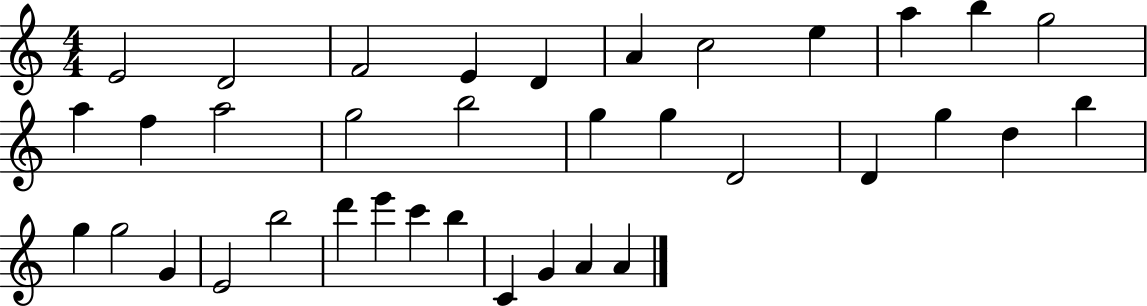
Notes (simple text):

E4/h D4/h F4/h E4/q D4/q A4/q C5/h E5/q A5/q B5/q G5/h A5/q F5/q A5/h G5/h B5/h G5/q G5/q D4/h D4/q G5/q D5/q B5/q G5/q G5/h G4/q E4/h B5/h D6/q E6/q C6/q B5/q C4/q G4/q A4/q A4/q